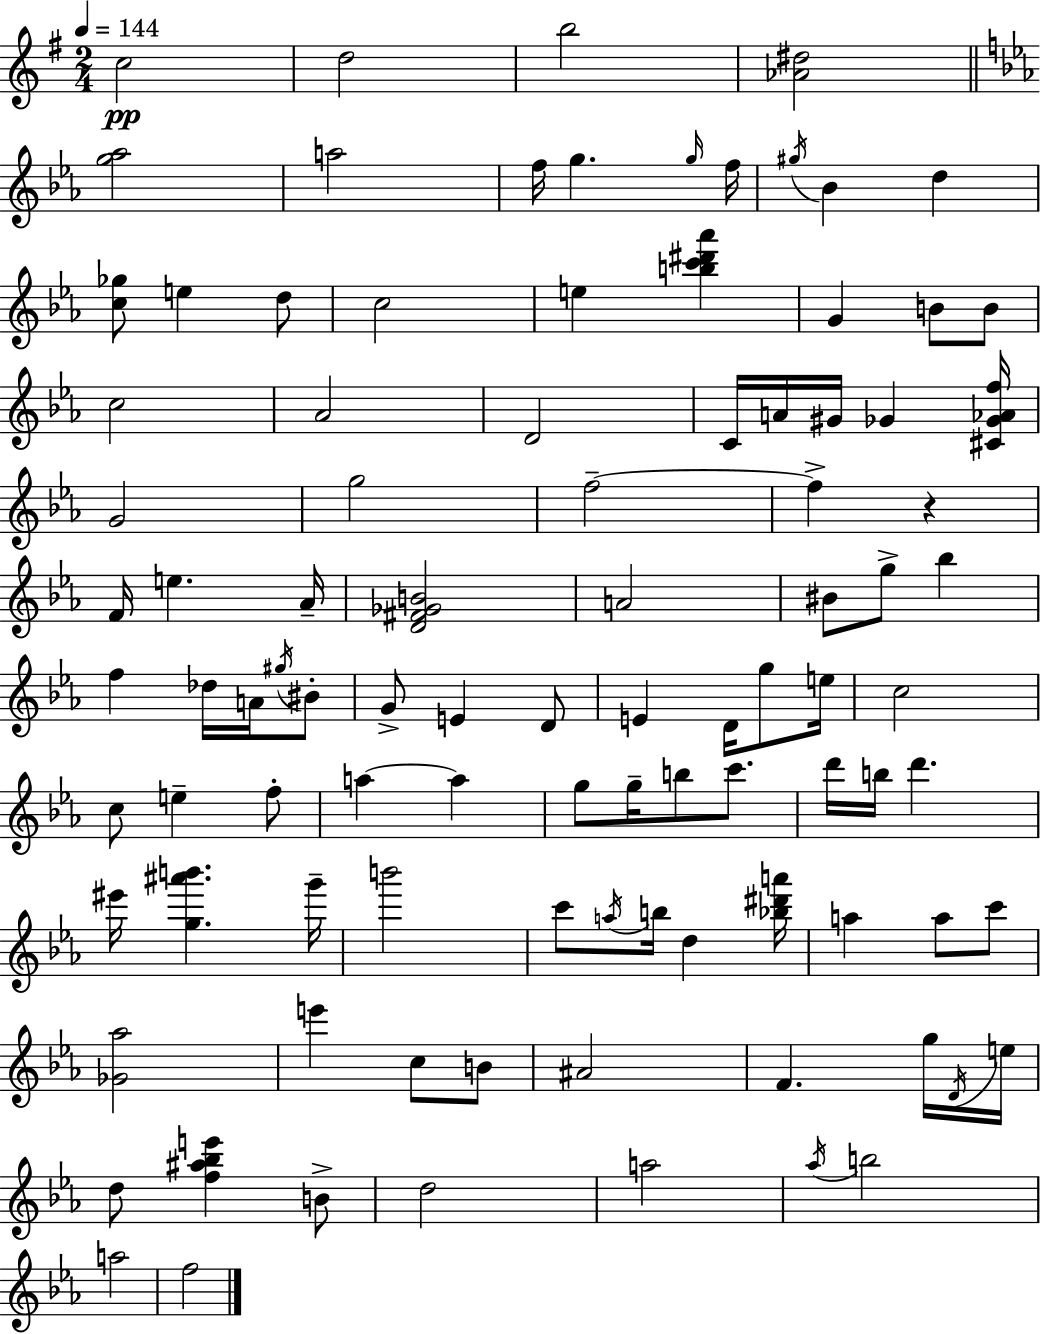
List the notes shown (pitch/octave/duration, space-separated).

C5/h D5/h B5/h [Ab4,D#5]/h [G5,Ab5]/h A5/h F5/s G5/q. {G5/s} F5/s {G#5/s} Bb4/q D5/q [C5,Gb5]/e E5/q D5/e C5/h E5/q [B5,C6,D#6,Ab6]/q G4/q B4/e B4/e C5/h Ab4/h D4/h C4/s A4/s G#4/s Gb4/q [C#4,Gb4,Ab4,F5]/s G4/h G5/h F5/h F5/q R/q F4/s E5/q. Ab4/s [D4,F#4,Gb4,B4]/h A4/h B#4/e G5/e Bb5/q F5/q Db5/s A4/s {G#5/s} B#4/e G4/e E4/q D4/e E4/q D4/s G5/e E5/s C5/h C5/e E5/q F5/e A5/q A5/q G5/e G5/s B5/e C6/e. D6/s B5/s D6/q. E#6/s [G5,A#6,B6]/q. G6/s B6/h C6/e {A5/s} B5/s D5/q [Bb5,D#6,A6]/s A5/q A5/e C6/e [Gb4,Ab5]/h E6/q C5/e B4/e A#4/h F4/q. G5/s {D4/s} E5/s D5/e [F5,A#5,Bb5,E6]/q B4/e D5/h A5/h {Ab5/s} B5/h A5/h F5/h